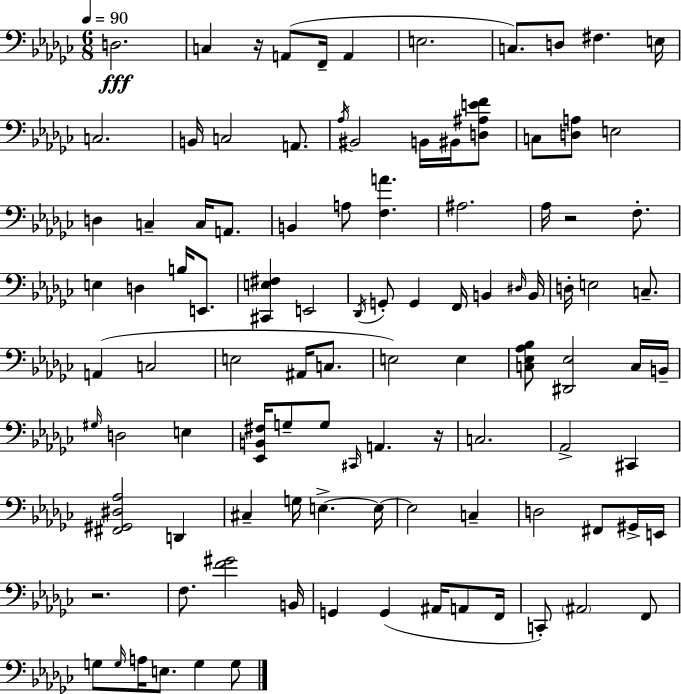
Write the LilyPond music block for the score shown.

{
  \clef bass
  \numericTimeSignature
  \time 6/8
  \key ees \minor
  \tempo 4 = 90
  d2.\fff | c4 r16 a,8( f,16-- a,4 | e2. | c8.) d8 fis4. e16 | \break c2. | b,16 c2 a,8. | \acciaccatura { aes16 } bis,2 b,16 bis,16 <d ais e' f'>8 | c8 <d a>8 e2 | \break d4 c4-- c16 a,8. | b,4 a8 <f a'>4. | ais2. | aes16 r2 f8.-. | \break e4 d4 b16 e,8. | <cis, e fis>4 e,2 | \acciaccatura { des,16 } g,8-. g,4 f,16 b,4 \grace { dis16 } b,16 | d16-. e2 c8.-- | \break a,4( c2 | e2 ais,16 c8. | e2) e4 | <c ees aes bes>8 <dis, ees>2 c16 b,16-- | \break \grace { gis16 } d2 e4 | <ees, b, fis>16 g8-- g8 \grace { cis,16 } a,4. r16 | c2. | aes,2-> cis,4 | \break <fis, gis, dis aes>2 d,4 | cis4-- g16 e4.->~ e16~ | e2 c4-- | d2 fis,8 gis,16-> e,16 | \break r2. | f8. <f' gis'>2 b,16 | g,4 g,4( ais,16 a,8 f,16 | c,8-.) \parenthesize ais,2 f,8 | \break g8 \grace { g16 } a16 e8. g4 g8 | \bar "|."
}